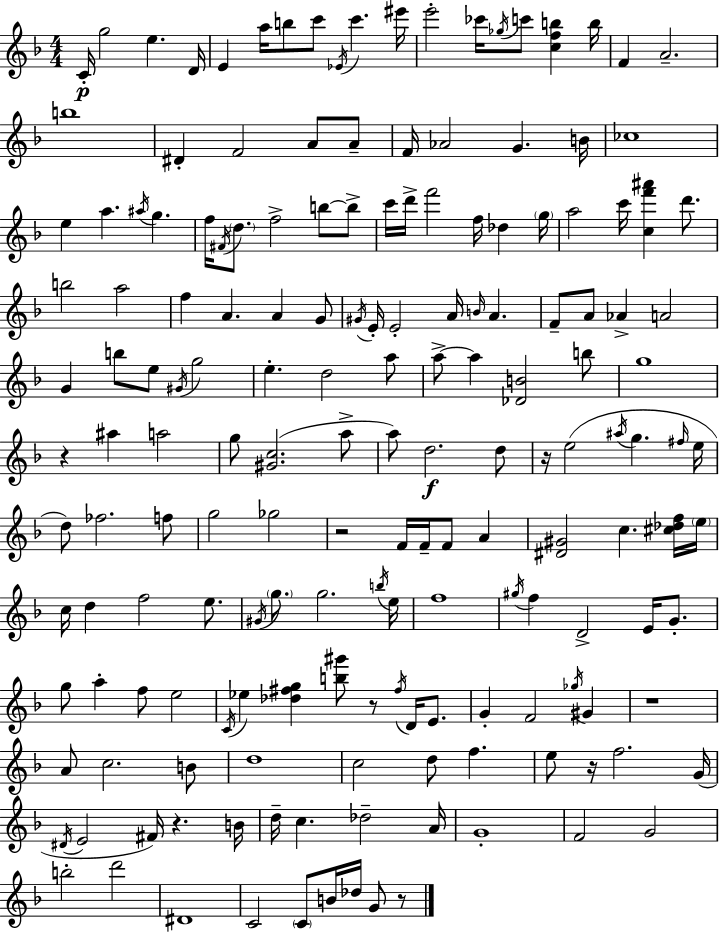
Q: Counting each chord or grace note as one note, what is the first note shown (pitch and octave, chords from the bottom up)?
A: C4